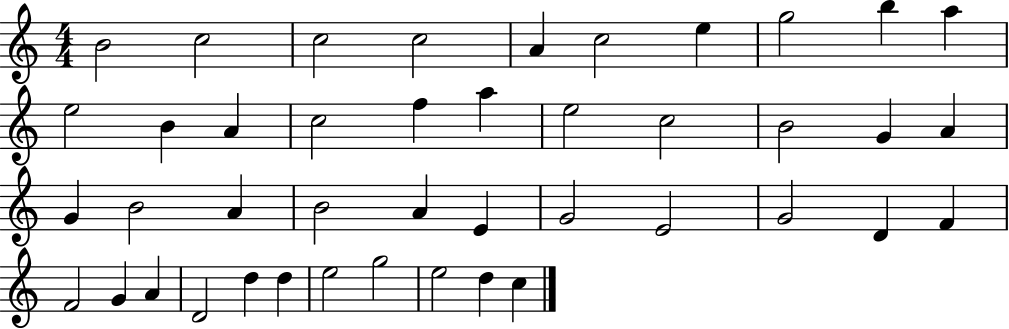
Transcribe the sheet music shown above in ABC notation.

X:1
T:
M:4/4
L:1/8
K:C
B4 c4 | c4 c4 | A2 c4 e2 | g4 b2 a2 |
e4 B2 A2 | c4 f2 a2 | e4 c4 | B4 G2 A2 |
G2 B4 A2 | B4 A2 E2 | G4 E4 | G4 D2 F2 |
F4 G2 A2 | D4 d2 d2 | e4 g4 | e4 d2 c2 |]